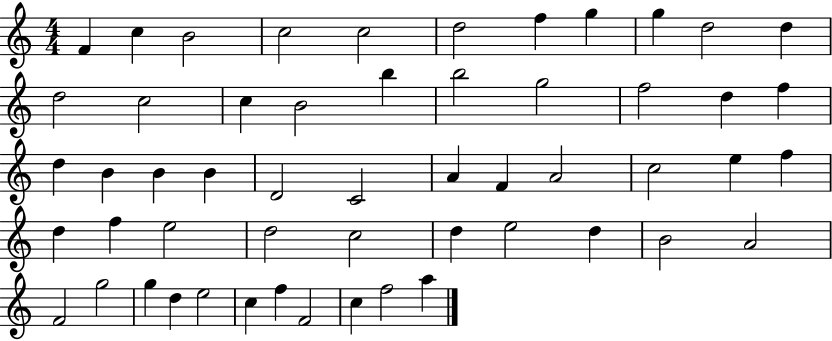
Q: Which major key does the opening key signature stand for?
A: C major